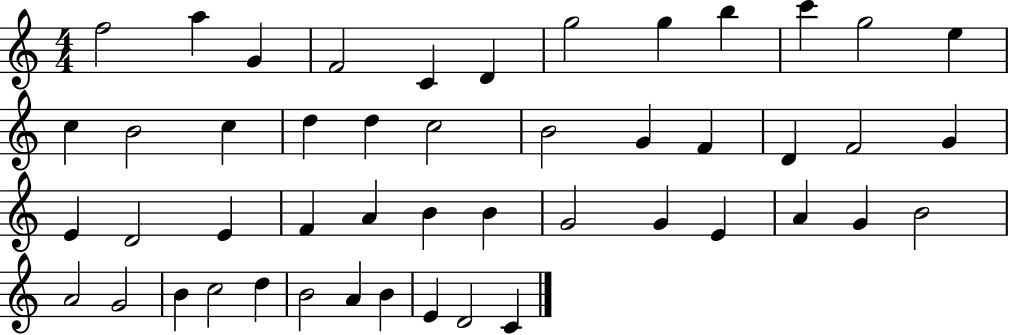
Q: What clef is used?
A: treble